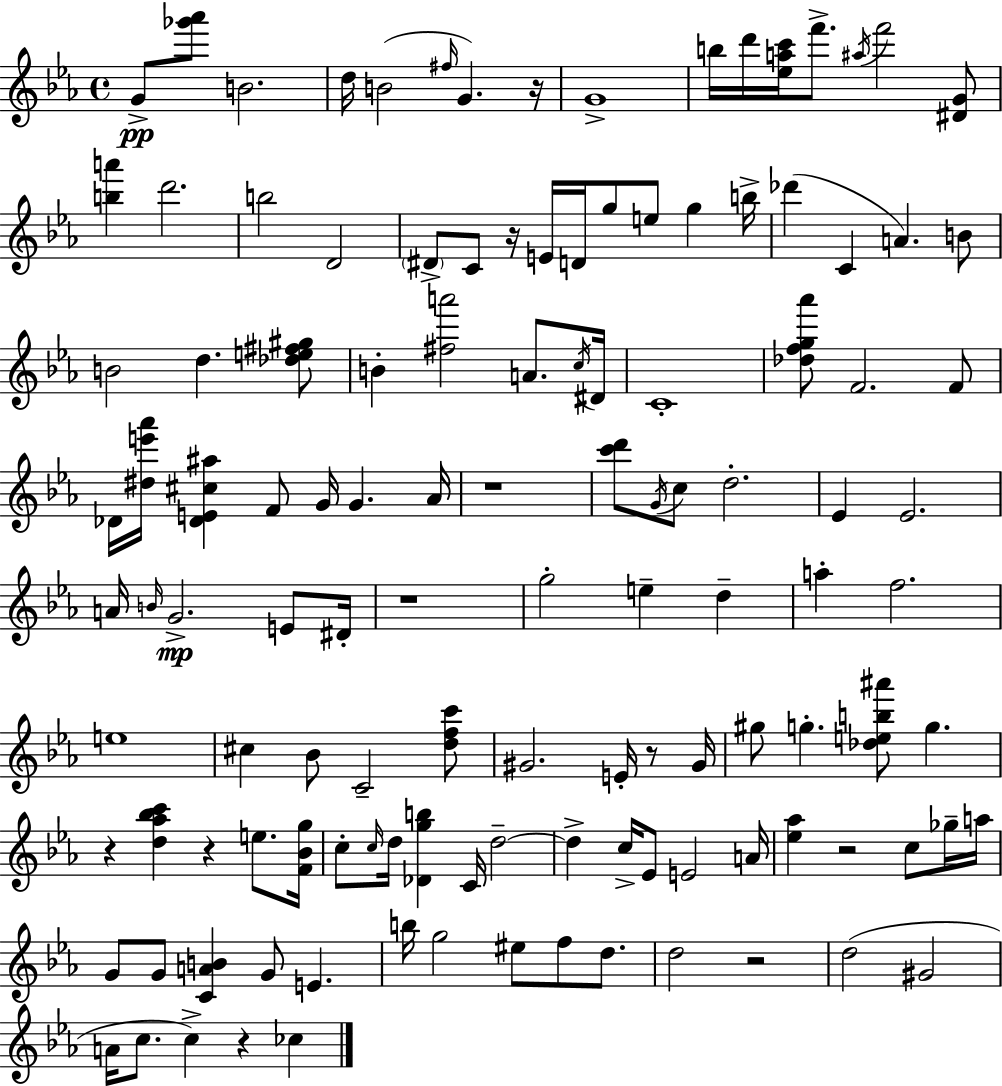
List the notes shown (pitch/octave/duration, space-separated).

G4/e [Gb6,Ab6]/e B4/h. D5/s B4/h {F#5/s} G4/q. R/s G4/w B5/s D6/s [Eb5,A5,C6]/s F6/e. {A#5/s} F6/h [D#4,G4]/e [B5,A6]/q D6/h. B5/h D4/h D#4/e C4/e R/s E4/s D4/s G5/e E5/e G5/q B5/s Db6/q C4/q A4/q. B4/e B4/h D5/q. [Db5,E5,F#5,G#5]/e B4/q [F#5,A6]/h A4/e. {C5/s} D#4/s C4/w [Db5,F5,G5,Ab6]/e F4/h. F4/e Db4/s [D#5,E6,Ab6]/s [Db4,E4,C#5,A#5]/q F4/e G4/s G4/q. Ab4/s R/w [C6,D6]/e {G4/s} C5/e D5/h. Eb4/q Eb4/h. A4/s {B4/s} G4/h. E4/e D#4/s R/w G5/h E5/q D5/q A5/q F5/h. E5/w C#5/q Bb4/e C4/h [D5,F5,C6]/e G#4/h. E4/s R/e G#4/s G#5/e G5/q. [Db5,E5,B5,A#6]/e G5/q. R/q [D5,Ab5,Bb5,C6]/q R/q E5/e. [F4,Bb4,G5]/s C5/e {C5/s} D5/s [Db4,G5,B5]/q C4/s D5/h D5/q C5/s Eb4/e E4/h A4/s [Eb5,Ab5]/q R/h C5/e Gb5/s A5/s G4/e G4/e [C4,A4,B4]/q G4/e E4/q. B5/s G5/h E#5/e F5/e D5/e. D5/h R/h D5/h G#4/h A4/s C5/e. C5/q R/q Cb5/q